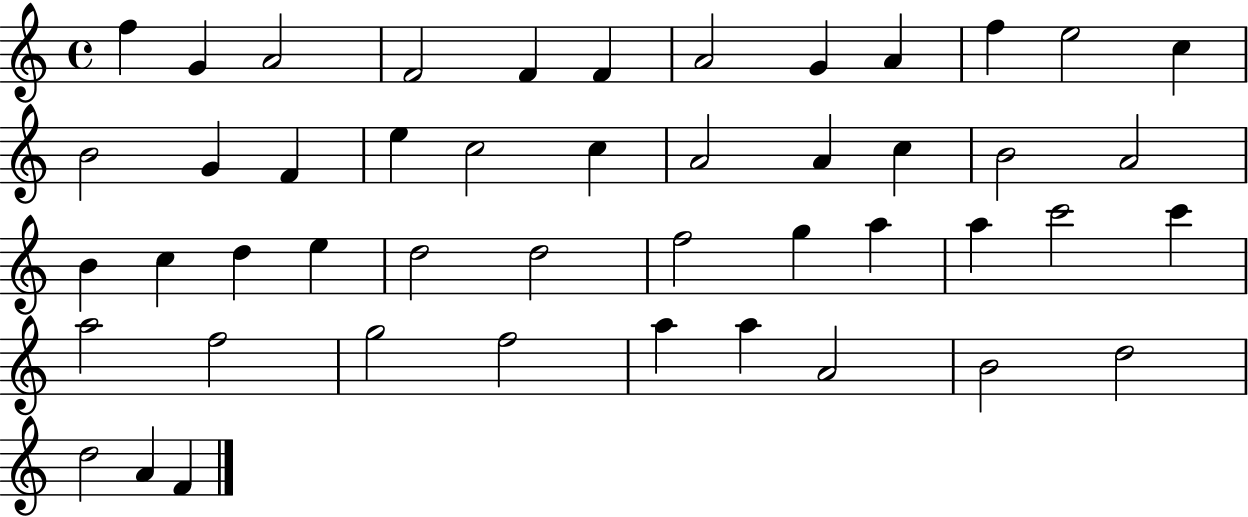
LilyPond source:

{
  \clef treble
  \time 4/4
  \defaultTimeSignature
  \key c \major
  f''4 g'4 a'2 | f'2 f'4 f'4 | a'2 g'4 a'4 | f''4 e''2 c''4 | \break b'2 g'4 f'4 | e''4 c''2 c''4 | a'2 a'4 c''4 | b'2 a'2 | \break b'4 c''4 d''4 e''4 | d''2 d''2 | f''2 g''4 a''4 | a''4 c'''2 c'''4 | \break a''2 f''2 | g''2 f''2 | a''4 a''4 a'2 | b'2 d''2 | \break d''2 a'4 f'4 | \bar "|."
}